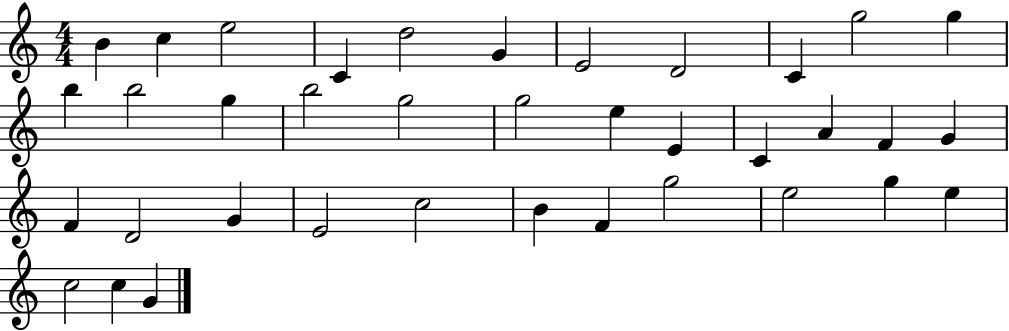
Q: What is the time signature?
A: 4/4